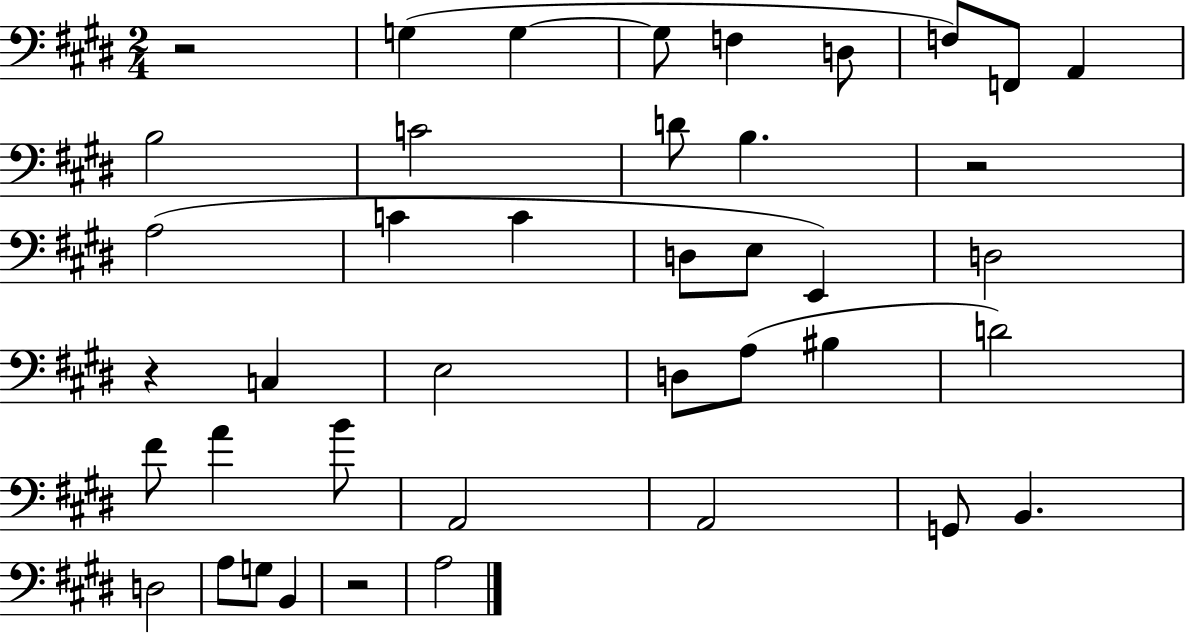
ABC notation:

X:1
T:
M:2/4
L:1/8
K:E clef=bass
z4 | (=G,2 =G,2- | =G, =F,2 =D, | =F,) =F,, A,,2 |
B,4 | =C4 | =D B,3 | z4 |
(A,4 | =C2 =C2 | =D, E, E,,2) | =D,4 |
z2 =C,2 | E,4 | =D, (A, ^B,2 | =D4) |
F A2 B | A,,4 | A,,4 | =G,, B,,3 |
=D,4 | A, =G, B,,2 | z4 | A,4 |]